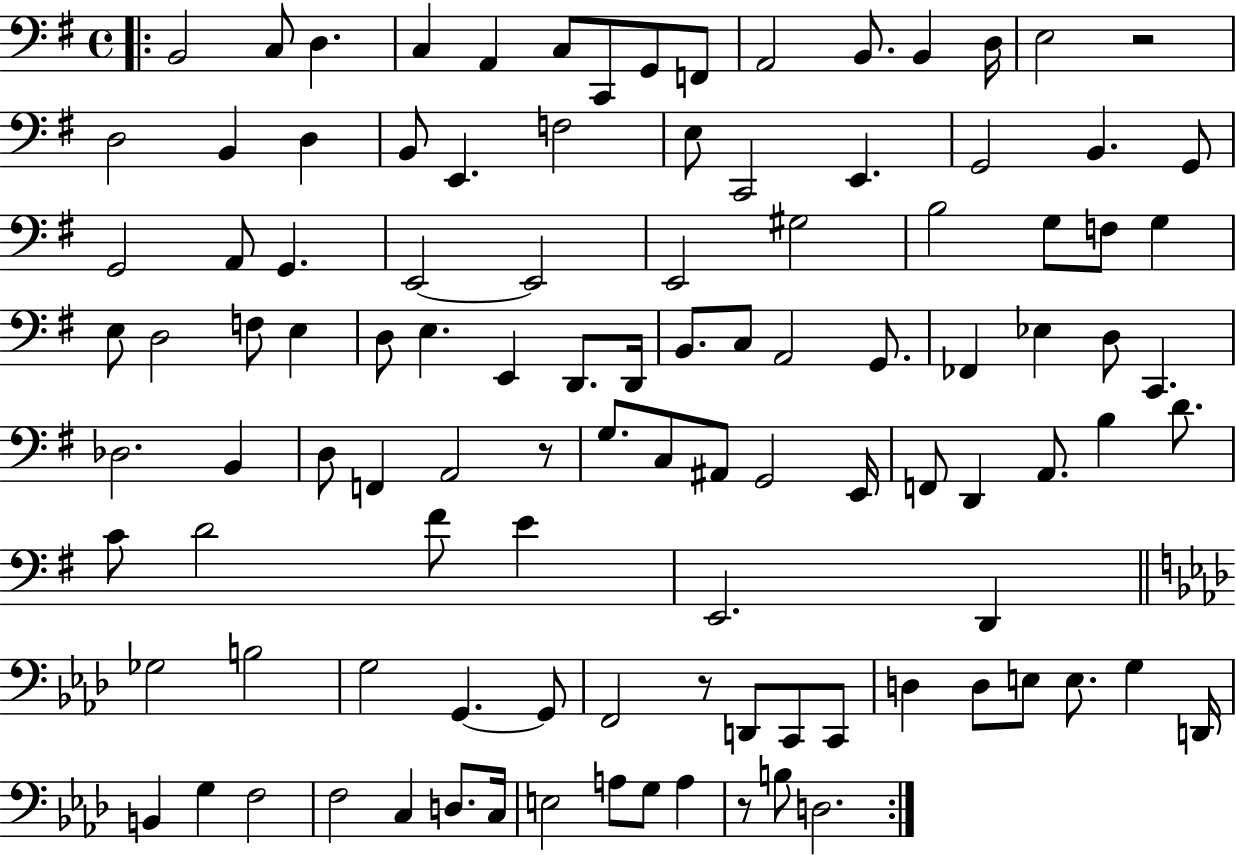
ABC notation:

X:1
T:
M:C
L:1/8
K:G clef=bass
|: B,,4 C, D,3 | C,2 A,,2 C, C,, G,, =F,, | A,,4 B,,3/2 B,,2 D,/2 | E,4 z4 |
D,4 B,,2 D,2 | B,, E,,3 =F,4 | E, C,,4 E,,3 | G,,4 B,,3 G,, |
G,,4 A,, G,,3 | E,,4- E,,4 | E,,4 ^G,4 | B,4 G, =F, G,2 |
E, D,4 =F, E,2 | D, E,3 E,,2 D,,3/2 D,,/2 | B,,3/2 C, A,,4 G,,3/2 | _F,,2 _E,2 D, C,,3 |
_D,6 B,,2 | D, =F,,2 A,,4 z | G,3/2 C, ^A,, G,,4 E,,/2 | =F,, D,,2 A,,3/2 B,2 D3/2 |
C D4 F E2 | E,,6 D,,2 ||
K:Ab clef=bass
_G,4 =B,4 | G,4 G,,3- G,, | F,,4 z =D,, C,, C,, | =D,2 =D, =E, =E,3/2 G,2 =D,,/2 |
=B,,2 G,2 F,4 | F,4 C,2 =D,3/2 C,/2 | =E,4 =A, G, =A,2 | z =B, =D,6 :|